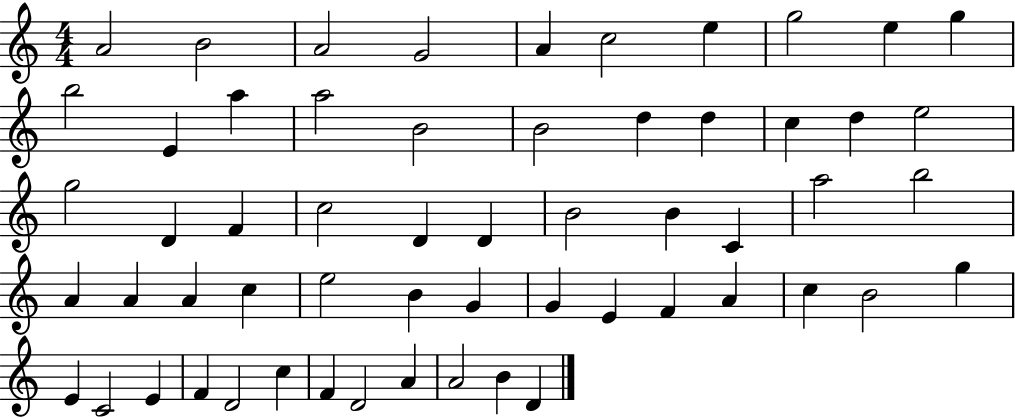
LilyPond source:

{
  \clef treble
  \numericTimeSignature
  \time 4/4
  \key c \major
  a'2 b'2 | a'2 g'2 | a'4 c''2 e''4 | g''2 e''4 g''4 | \break b''2 e'4 a''4 | a''2 b'2 | b'2 d''4 d''4 | c''4 d''4 e''2 | \break g''2 d'4 f'4 | c''2 d'4 d'4 | b'2 b'4 c'4 | a''2 b''2 | \break a'4 a'4 a'4 c''4 | e''2 b'4 g'4 | g'4 e'4 f'4 a'4 | c''4 b'2 g''4 | \break e'4 c'2 e'4 | f'4 d'2 c''4 | f'4 d'2 a'4 | a'2 b'4 d'4 | \break \bar "|."
}